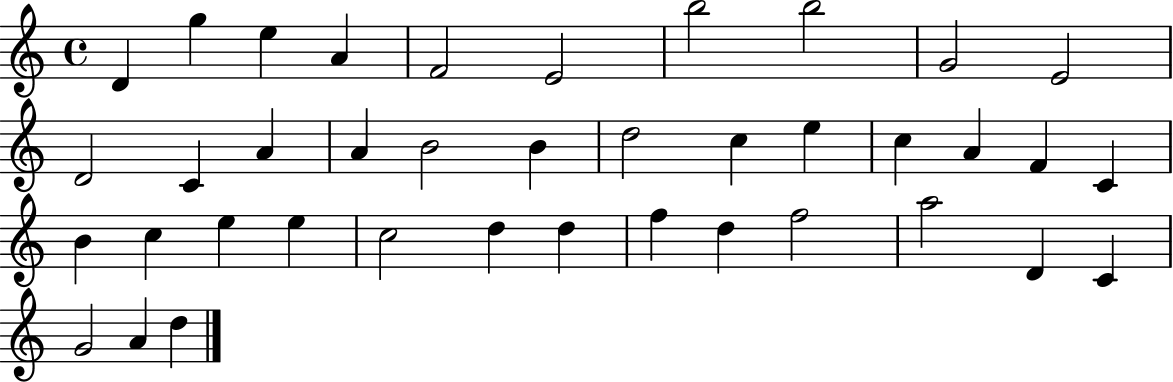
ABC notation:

X:1
T:
M:C
L:1/8
K:C
D2 g2 e2 A2 | F4 E4 | b4 b4 | G4 E4 |
D4 C2 A2 | A2 B4 B2 | d4 c2 e2 | c2 A2 F2 C2 |
B2 c2 e2 e2 | c4 d2 d2 | f2 d2 f4 | a4 D2 C2 |
G4 A2 d2 |]